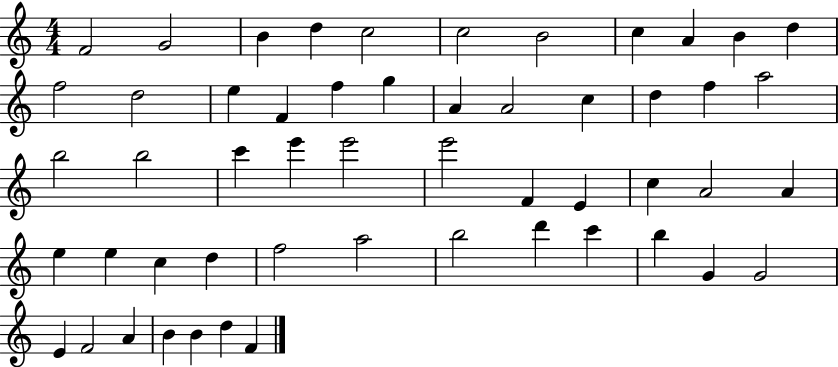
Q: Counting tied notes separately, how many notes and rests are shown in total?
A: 53